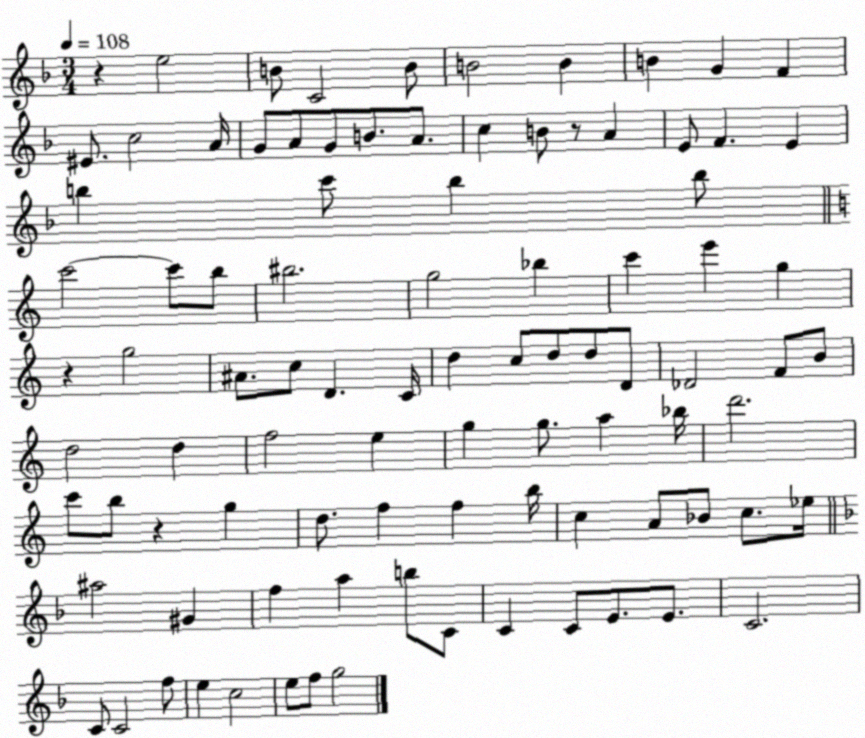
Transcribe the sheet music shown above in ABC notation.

X:1
T:
M:3/4
L:1/8
Q:1/4=108
K:F
z2 e4 | =B C4 =B | =B4 =B2 | =B2 G2 F2 |
^E3/2 c4 A/2 | G A G =B3/2 A3/2 | c2 =B z A2 | E F3 E2 |
=b2 c' =b2 =b ||
K:C
c'4- c' b | ^b6 | g4 _b2 | c'2 e'2 g2 |
z2 g4 | ^A3/2 c D3 C/2 | d2 c d d D | _D4 F B |
d4 d2 | f4 e2 | g2 g3/2 a2 _b/2 | d'6 |
c' b z2 g2 | d3/2 f2 f2 b/2 | c2 A _B c3/2 _e/2 ||
K:Dm
^a4 ^G2 | f2 a2 =b C | C2 C E3/2 E3/2 | C6 |
C C4 f | e2 c4 | e f g4 |]